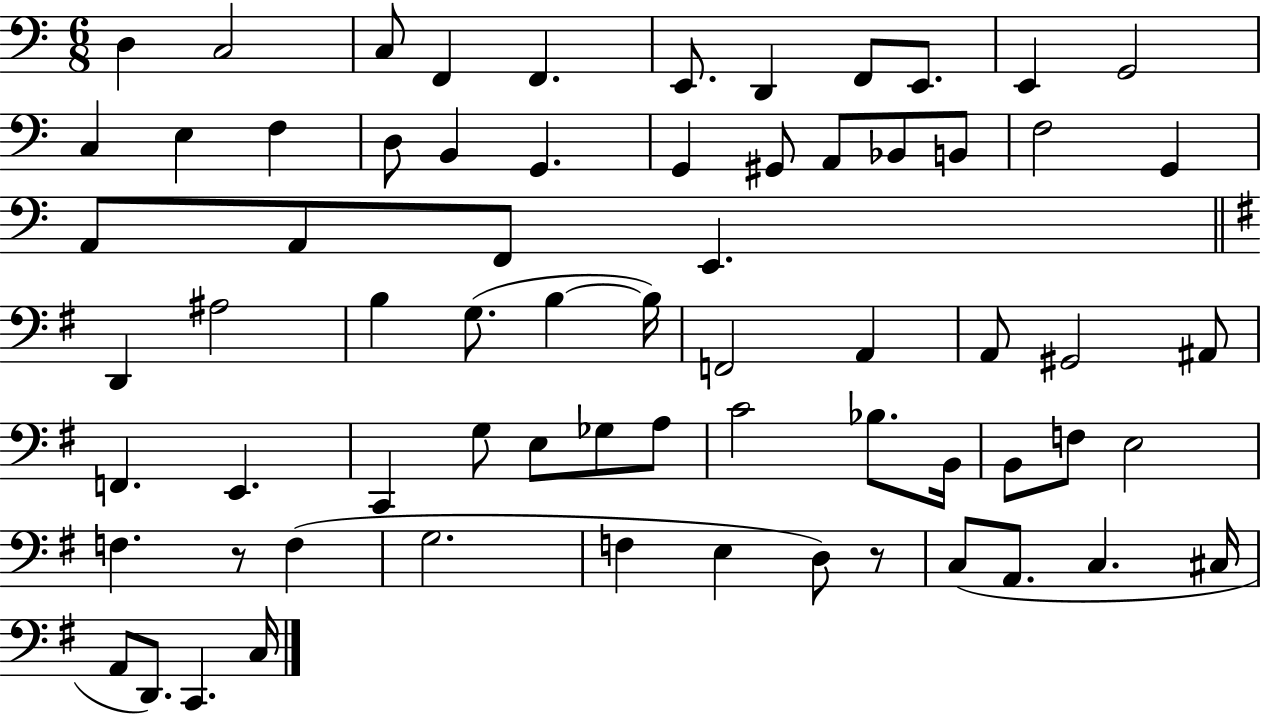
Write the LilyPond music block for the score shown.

{
  \clef bass
  \numericTimeSignature
  \time 6/8
  \key c \major
  d4 c2 | c8 f,4 f,4. | e,8. d,4 f,8 e,8. | e,4 g,2 | \break c4 e4 f4 | d8 b,4 g,4. | g,4 gis,8 a,8 bes,8 b,8 | f2 g,4 | \break a,8 a,8 f,8 e,4. | \bar "||" \break \key g \major d,4 ais2 | b4 g8.( b4~ b16) | f,2 a,4 | a,8 gis,2 ais,8 | \break f,4. e,4. | c,4 g8 e8 ges8 a8 | c'2 bes8. b,16 | b,8 f8 e2 | \break f4. r8 f4( | g2. | f4 e4 d8) r8 | c8( a,8. c4. cis16 | \break a,8 d,8.) c,4. c16 | \bar "|."
}